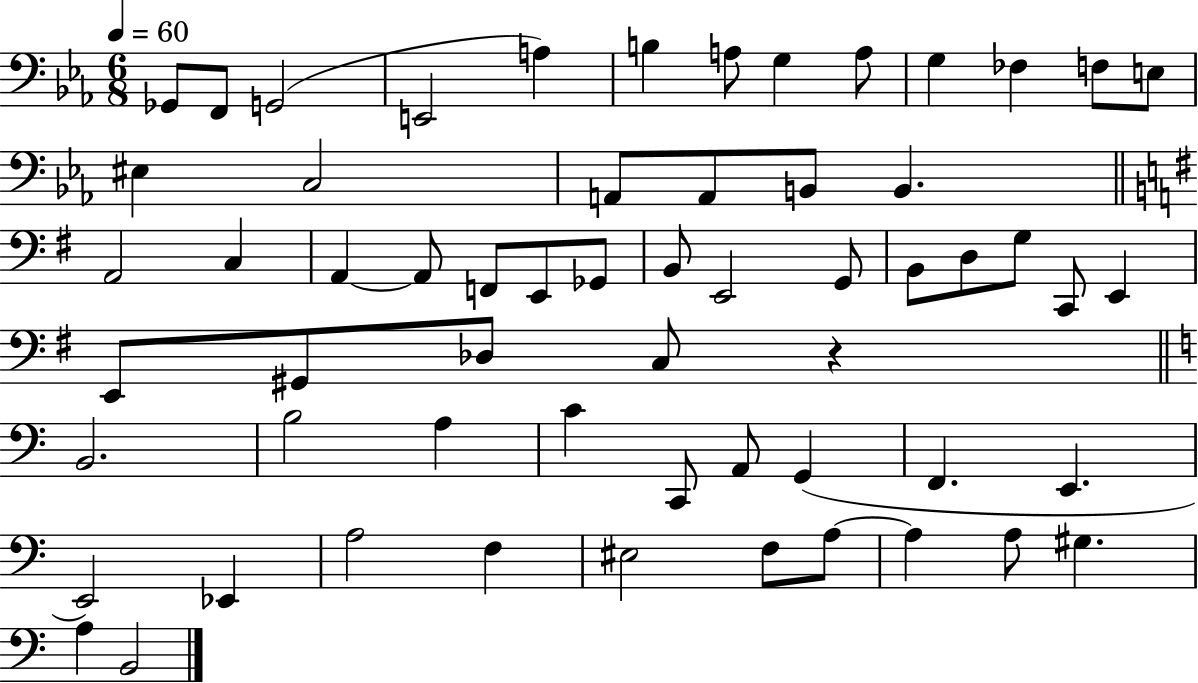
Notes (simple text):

Gb2/e F2/e G2/h E2/h A3/q B3/q A3/e G3/q A3/e G3/q Fb3/q F3/e E3/e E#3/q C3/h A2/e A2/e B2/e B2/q. A2/h C3/q A2/q A2/e F2/e E2/e Gb2/e B2/e E2/h G2/e B2/e D3/e G3/e C2/e E2/q E2/e G#2/e Db3/e C3/e R/q B2/h. B3/h A3/q C4/q C2/e A2/e G2/q F2/q. E2/q. E2/h Eb2/q A3/h F3/q E#3/h F3/e A3/e A3/q A3/e G#3/q. A3/q B2/h